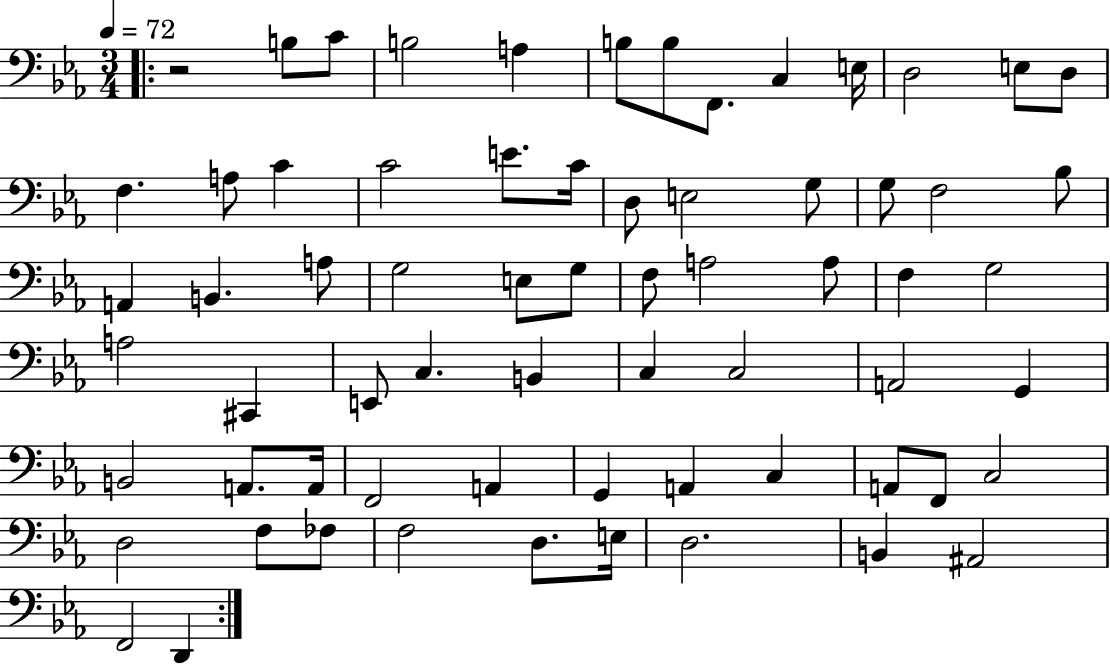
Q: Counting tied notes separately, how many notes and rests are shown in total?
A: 67